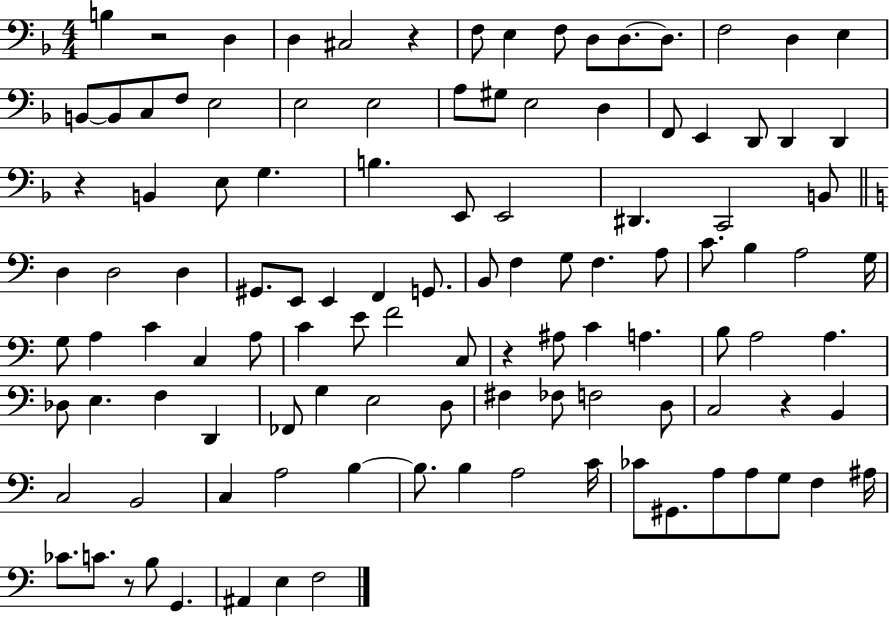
B3/q R/h D3/q D3/q C#3/h R/q F3/e E3/q F3/e D3/e D3/e. D3/e. F3/h D3/q E3/q B2/e B2/e C3/e F3/e E3/h E3/h E3/h A3/e G#3/e E3/h D3/q F2/e E2/q D2/e D2/q D2/q R/q B2/q E3/e G3/q. B3/q. E2/e E2/h D#2/q. C2/h B2/e D3/q D3/h D3/q G#2/e. E2/e E2/q F2/q G2/e. B2/e F3/q G3/e F3/q. A3/e C4/e. B3/q A3/h G3/s G3/e A3/q C4/q C3/q A3/e C4/q E4/e F4/h C3/e R/q A#3/e C4/q A3/q. B3/e A3/h A3/q. Db3/e E3/q. F3/q D2/q Fb2/e G3/q E3/h D3/e F#3/q Fb3/e F3/h D3/e C3/h R/q B2/q C3/h B2/h C3/q A3/h B3/q B3/e. B3/q A3/h C4/s Cb4/e G#2/e. A3/e A3/e G3/e F3/q A#3/s Cb4/e. C4/e. R/e B3/e G2/q. A#2/q E3/q F3/h